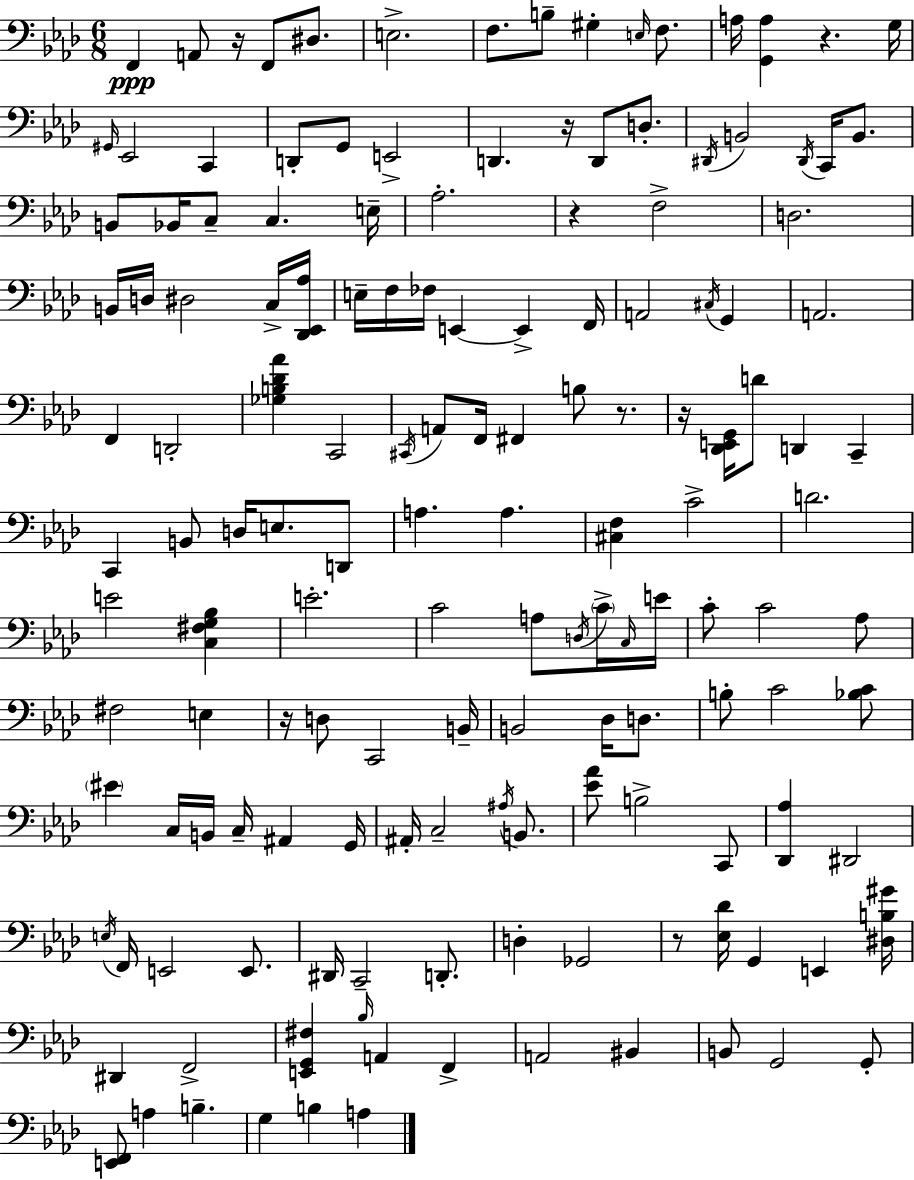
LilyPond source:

{
  \clef bass
  \numericTimeSignature
  \time 6/8
  \key aes \major
  f,4\ppp a,8 r16 f,8 dis8. | e2.-> | f8. b8-- gis4-. \grace { e16 } f8. | a16 <g, a>4 r4. g16 | \break \grace { gis,16 } ees,2 c,4 | d,8-. g,8 e,2-> | d,4. r16 d,8 d8.-. | \acciaccatura { dis,16 } b,2 \acciaccatura { dis,16 } c,16 b,8. | \break b,8 bes,16 c8-- c4. e16-- | aes2.-. | r4 f2-> | d2. | \break b,16 d16 dis2 c16-> <des, ees, aes>16 | e16-- f16 fes16 e,4~ e,4-> f,16 | a,2 \acciaccatura { cis16 } g,4 | a,2. | \break f,4 d,2-. | <ges b des' aes'>4 c,2 | \acciaccatura { cis,16 } a,8 f,16 fis,4 b8 r8. | r16 <des, e, g,>16 d'8 d,4 c,4-- | \break c,4 b,8 d16 e8. d,8 | a4. a4. | <cis f>4 c'2-> | d'2. | \break e'2 <c fis g bes>4 | e'2.-. | c'2 a8 \acciaccatura { d16 } \parenthesize c'16-> \grace { c16 } e'16 | c'8-. c'2 aes8 | \break fis2 e4 | r16 d8 c,2 b,16-- | b,2 des16 d8. | b8-. c'2 <bes c'>8 | \break \parenthesize eis'4 c16 b,16 c16-- ais,4 g,16 | ais,16-. c2-- \acciaccatura { ais16 } b,8. | <ees' aes'>8 b2-> c,8 | <des, aes>4 dis,2 | \break \acciaccatura { e16 } f,16 e,2 e,8. | dis,16 c,2-- d,8.-. | d4-. ges,2 | r8 <ees des'>16 g,4 e,4 <dis b gis'>16 | \break dis,4 f,2-> | <e, g, fis>4 \grace { bes16 } a,4 f,4-> | a,2 bis,4 | b,8 g,2 g,8-. | \break <e, f,>8 a4 b4.-- | g4 b4 a4 | \bar "|."
}